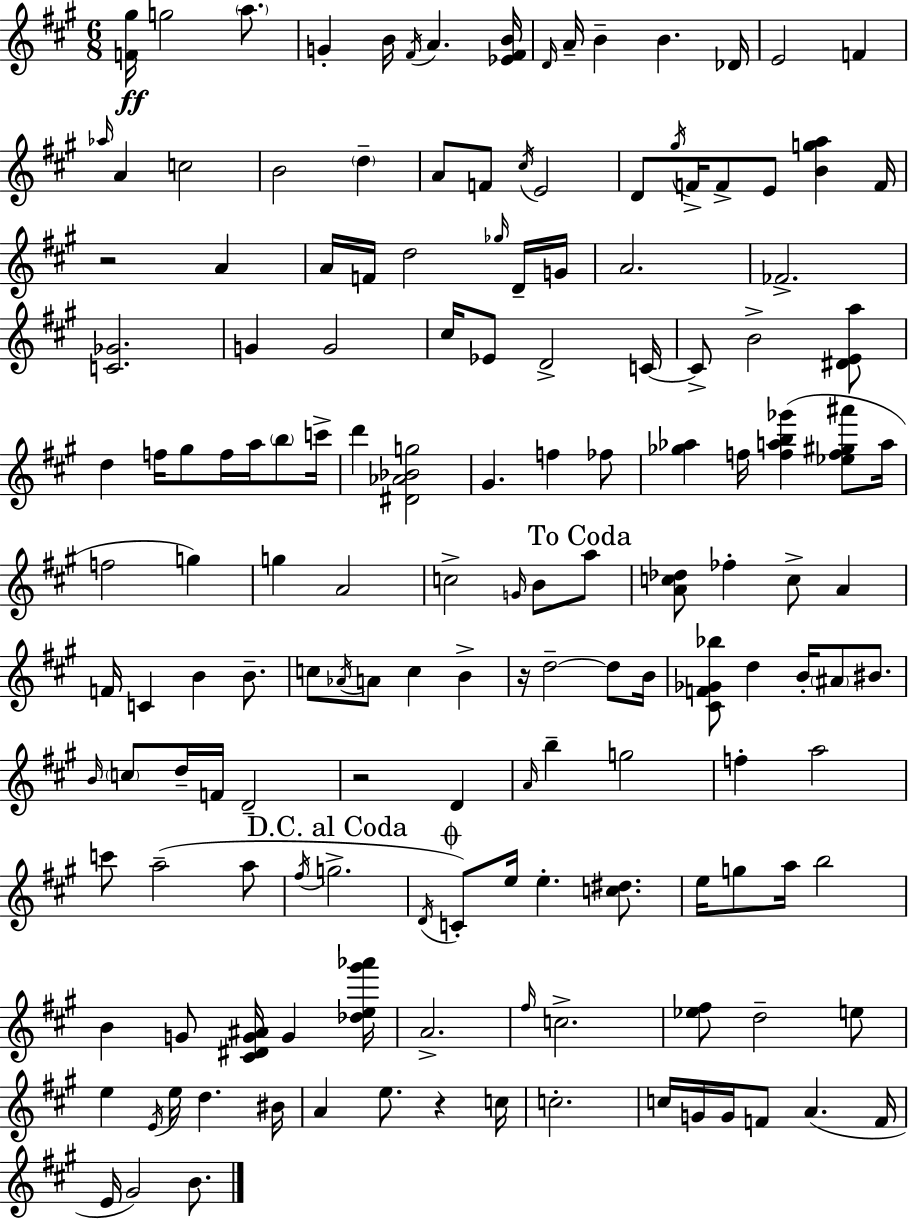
{
  \clef treble
  \numericTimeSignature
  \time 6/8
  \key a \major
  <f' gis''>16\ff g''2 \parenthesize a''8. | g'4-. b'16 \acciaccatura { fis'16 } a'4. <ees' fis' b'>16 | \grace { d'16 } a'16-- b'4-- b'4. des'16 | e'2 f'4 | \break \grace { aes''16 } a'4 c''2 | b'2 \parenthesize d''4-- | a'8 f'8 \acciaccatura { cis''16 } e'2 | d'8 \acciaccatura { gis''16 } f'16-> f'8-> e'8 <b' g'' a''>4 f'16 | \break r2 a'4 | a'16 f'16 d''2 \grace { ges''16 } d'16-- g'16 | a'2. | fes'2.-> | \break <c' ges'>2. | g'4 g'2 | cis''16 ees'8 d'2-> c'16~ | c'8-> b'2-> <dis' e' a''>8 | \break d''4 f''16 gis''8 f''16 a''16 \parenthesize b''8 c'''16-> | d'''4 <dis' aes' bes' g''>2 | gis'4. f''4 fes''8 | <ges'' aes''>4 f''16 <f'' a'' b'' ges'''>4( <ees'' f'' gis'' ais'''>8 a''16 | \break f''2 g''4) | g''4 a'2 | c''2-> \grace { g'16 } b'8 a''8 | \once \override Score.RehearsalMark.break-visibility = #begin-of-line-invisible \once \override Score.RehearsalMark.self-alignment-X = #RIGHT \mark "To Coda" <a' c'' des''>8 fes''4-. c''8-> a'4 | \break f'16 c'4 b'4 b'8.-- | c''8 \acciaccatura { aes'16 } a'8 c''4 b'4-> | r16 d''2--~ d''8 b'16 | <cis' f' ges' bes''>8 d''4 b'16-. \parenthesize ais'8 bis'8. | \break \grace { b'16 } \parenthesize c''8 d''16-- f'16 d'2-- | r2 d'4 | \grace { a'16 } b''4-- g''2 | f''4-. a''2 | \break c'''8 a''2--( a''8 | \acciaccatura { fis''16 } g''2.-> | \once \override Score.RehearsalMark.break-visibility = #begin-of-line-invisible \once \override Score.RehearsalMark.self-alignment-X = #RIGHT \mark "D.C. al Coda" \acciaccatura { d'16 }) <>^\markup { \musicglyph "scripts.coda" } c'8-. e''16 e''4.-. <c'' dis''>8. | e''16 g''8 a''16 b''2 | \break b'4 g'8 <cis' dis' g' ais'>16 g'4 <des'' e'' gis''' aes'''>16 | a'2.-> | \grace { fis''16 } c''2.-> | <ees'' fis''>8 d''2-- e''8 | \break e''4 \acciaccatura { e'16 } e''16 d''4. bis'16 | a'4 e''8. r4 c''16 | c''2.-. | c''16 g'16 g'16 f'8 a'4.( f'16 | \break e'16 gis'2) b'8. | \bar "|."
}